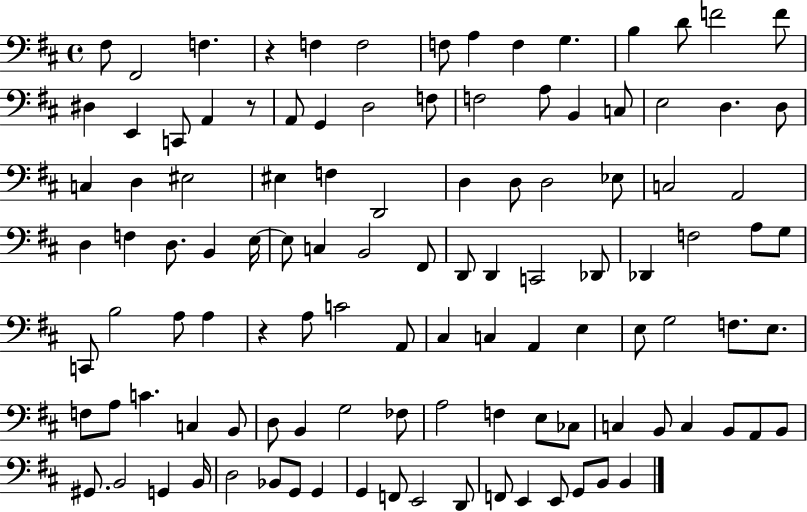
F#3/e F#2/h F3/q. R/q F3/q F3/h F3/e A3/q F3/q G3/q. B3/q D4/e F4/h F4/e D#3/q E2/q C2/e A2/q R/e A2/e G2/q D3/h F3/e F3/h A3/e B2/q C3/e E3/h D3/q. D3/e C3/q D3/q E#3/h E#3/q F3/q D2/h D3/q D3/e D3/h Eb3/e C3/h A2/h D3/q F3/q D3/e. B2/q E3/s E3/e C3/q B2/h F#2/e D2/e D2/q C2/h Db2/e Db2/q F3/h A3/e G3/e C2/e B3/h A3/e A3/q R/q A3/e C4/h A2/e C#3/q C3/q A2/q E3/q E3/e G3/h F3/e. E3/e. F3/e A3/e C4/q. C3/q B2/e D3/e B2/q G3/h Fb3/e A3/h F3/q E3/e Cb3/e C3/q B2/e C3/q B2/e A2/e B2/e G#2/e. B2/h G2/q B2/s D3/h Bb2/e G2/e G2/q G2/q F2/e E2/h D2/e F2/e E2/q E2/e G2/e B2/e B2/q